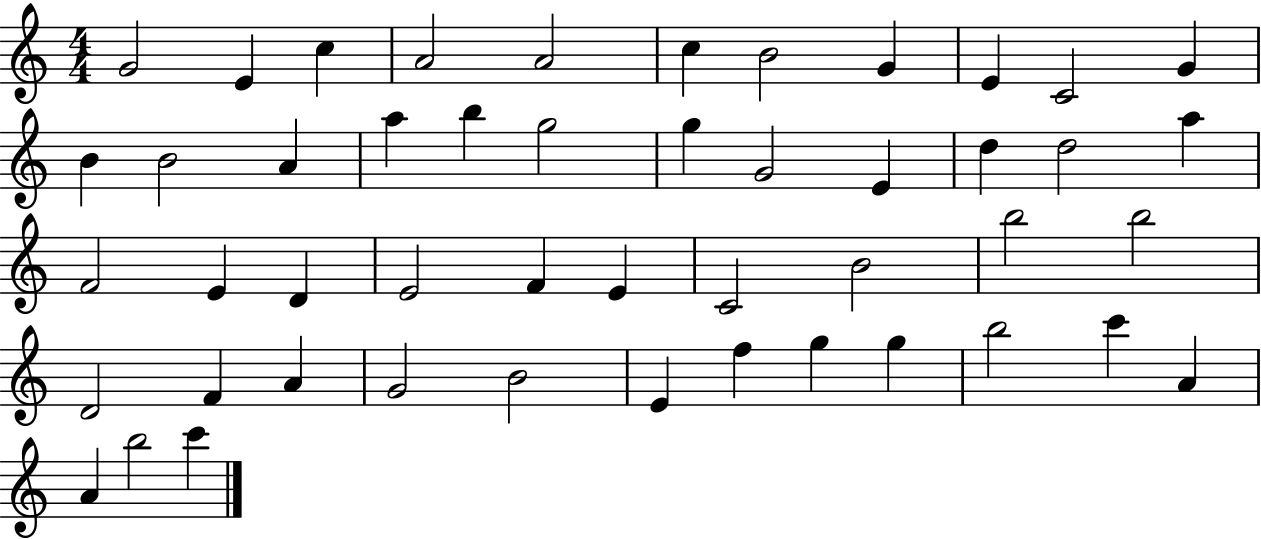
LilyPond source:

{
  \clef treble
  \numericTimeSignature
  \time 4/4
  \key c \major
  g'2 e'4 c''4 | a'2 a'2 | c''4 b'2 g'4 | e'4 c'2 g'4 | \break b'4 b'2 a'4 | a''4 b''4 g''2 | g''4 g'2 e'4 | d''4 d''2 a''4 | \break f'2 e'4 d'4 | e'2 f'4 e'4 | c'2 b'2 | b''2 b''2 | \break d'2 f'4 a'4 | g'2 b'2 | e'4 f''4 g''4 g''4 | b''2 c'''4 a'4 | \break a'4 b''2 c'''4 | \bar "|."
}